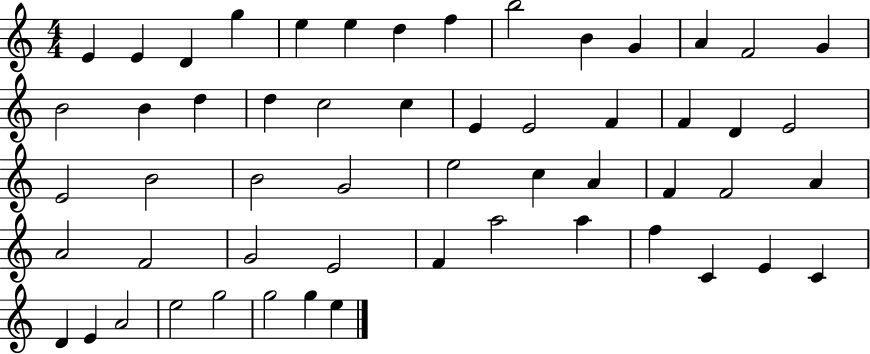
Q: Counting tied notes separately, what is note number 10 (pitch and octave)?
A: B4